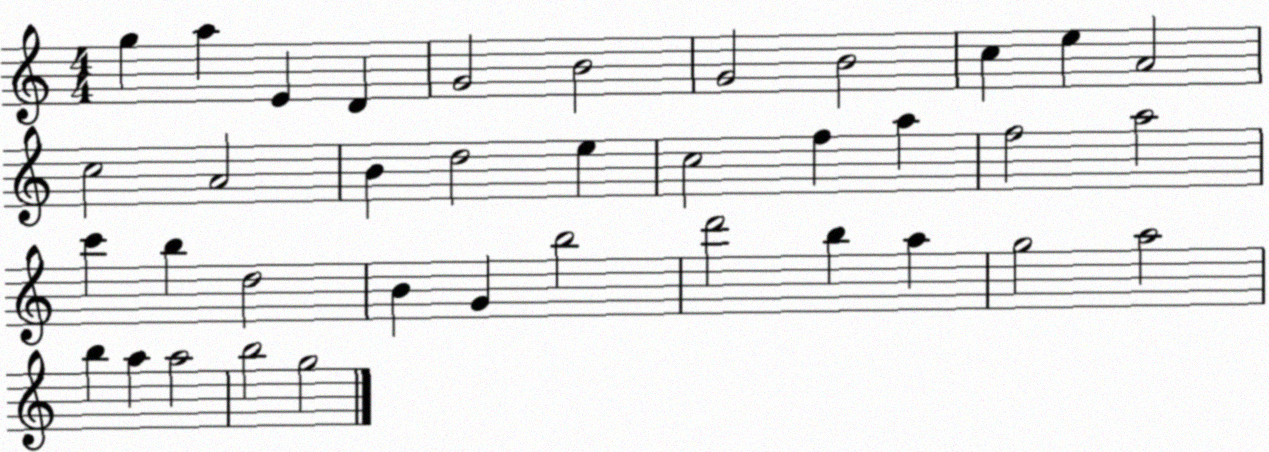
X:1
T:
M:4/4
L:1/8
K:C
g2 a2 E2 D2 | G4 B4 | G4 B4 | c2 e2 A4 |
c4 A4 | B2 d4 e2 | c4 f2 a2 | f4 a4 |
c'2 b2 d4 | B2 G2 b4 | d'4 b2 a2 | g4 a4 |
b2 a2 a4 | b4 g4 |]